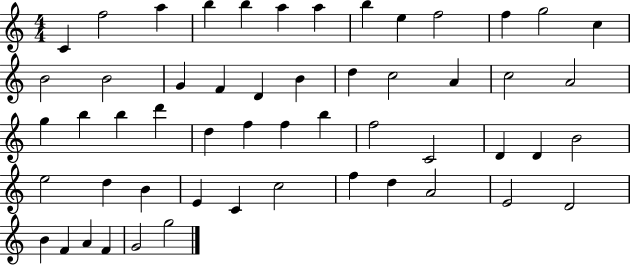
X:1
T:
M:4/4
L:1/8
K:C
C2 f4 a2 | b2 b2 a2 a2 | b2 e2 f4 | f2 g4 c2 |
B4 B4 | G2 F2 D2 B2 | d2 c4 A2 | c4 A4 |
g2 b2 b2 d'2 | d2 f2 f2 b2 | f4 C4 | D2 D2 B4 |
e4 d2 B2 | E2 C2 c4 | f2 d2 A4 | E4 D4 |
B2 F2 A2 F2 | G4 g4 |]